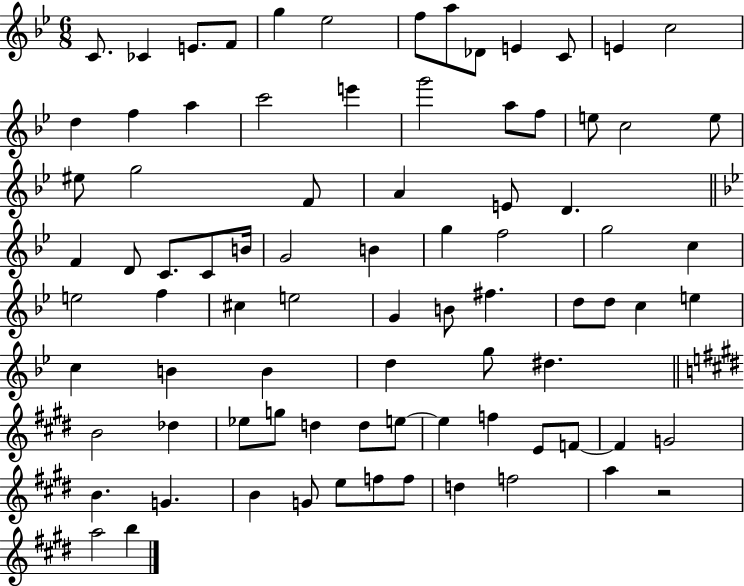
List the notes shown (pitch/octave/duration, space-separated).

C4/e. Cb4/q E4/e. F4/e G5/q Eb5/h F5/e A5/e Db4/e E4/q C4/e E4/q C5/h D5/q F5/q A5/q C6/h E6/q G6/h A5/e F5/e E5/e C5/h E5/e E#5/e G5/h F4/e A4/q E4/e D4/q. F4/q D4/e C4/e. C4/e B4/s G4/h B4/q G5/q F5/h G5/h C5/q E5/h F5/q C#5/q E5/h G4/q B4/e F#5/q. D5/e D5/e C5/q E5/q C5/q B4/q B4/q D5/q G5/e D#5/q. B4/h Db5/q Eb5/e G5/e D5/q D5/e E5/e E5/q F5/q E4/e F4/e F4/q G4/h B4/q. G4/q. B4/q G4/e E5/e F5/e F5/e D5/q F5/h A5/q R/h A5/h B5/q